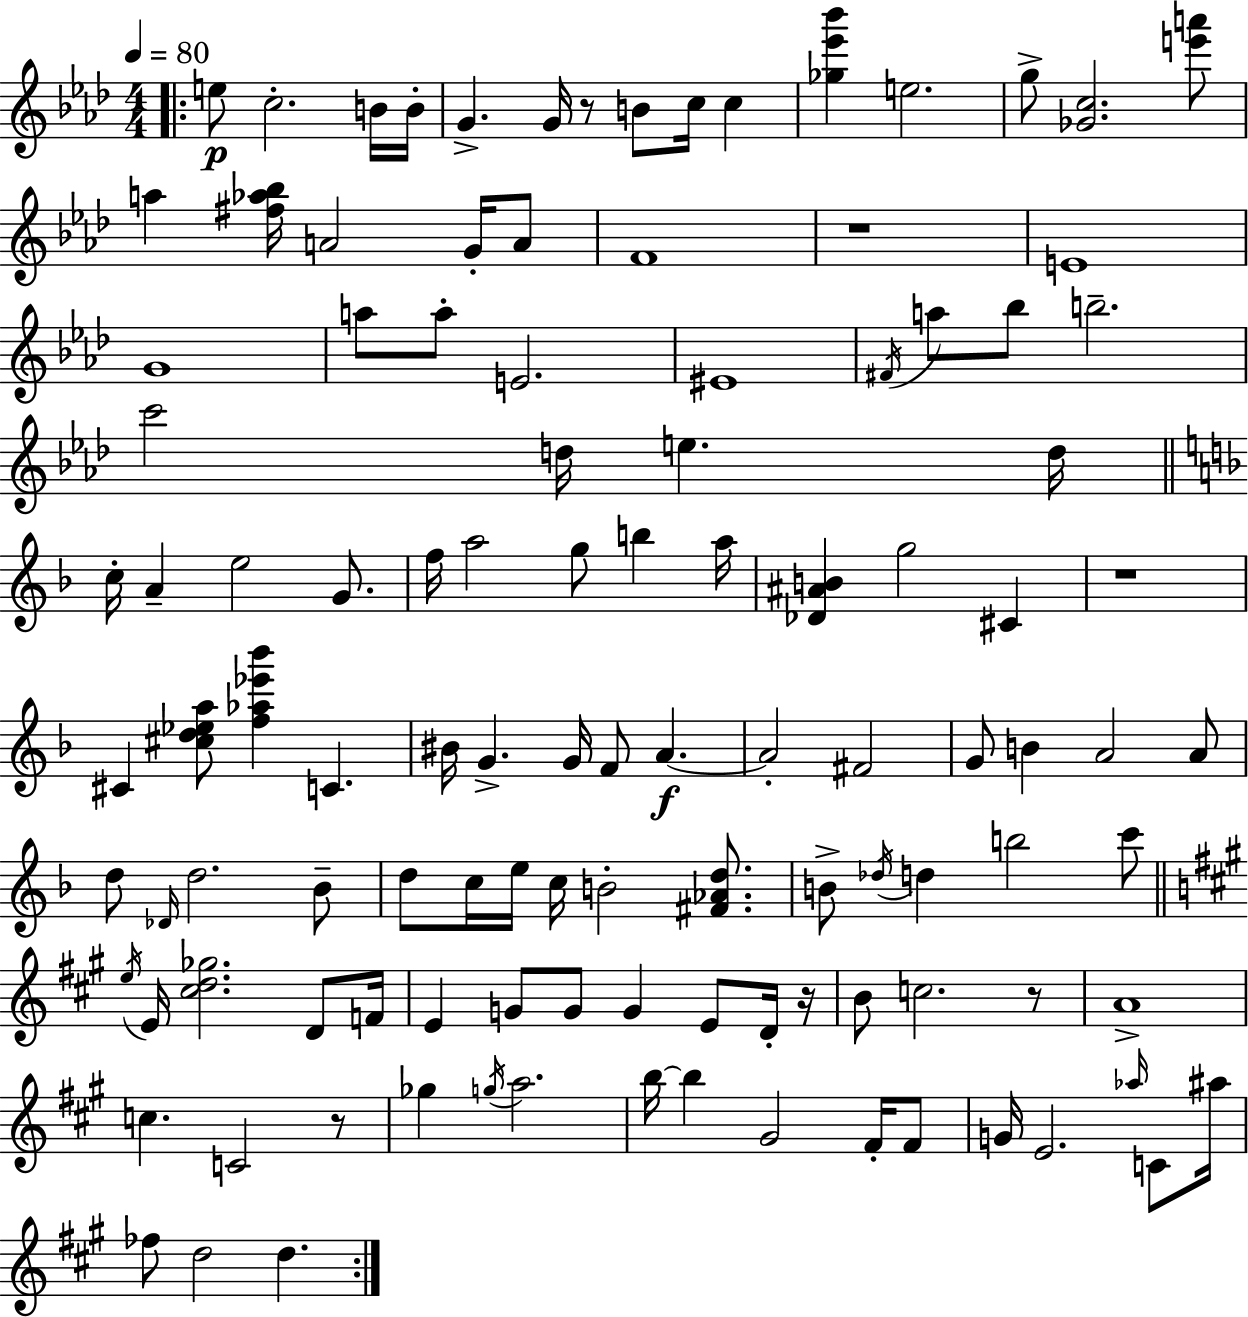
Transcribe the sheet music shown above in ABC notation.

X:1
T:
M:4/4
L:1/8
Q:1/4=80
K:Fm
|: !p!=e .c6 =B/2 .=B/2 | !accent!G3 G/2 z =B c/2 c2 | [_ge'b']2 =e6 | !accent!g [_Gc]6 [=e'=a'] |
=a2 [^f_ab]/2 =A4 .G/2 =A | F8 | z8 | =E8 |
G8 | =a .=a =E6 | ^E8 | {/^F/2} =a b !tenuto!=b6 |
c'4 =d/2 =e3 =d/2 ||
K:F
.c/2 !tenuto!A2 e4 G3/2 | f/2 a4 g =b2 a/2 | [_D^A=B]2 g4 ^C2 | z8 |
^C2 [^cd_ea] [f_a_e'b']2 =C3 | ^B/2 !accent!G3 G/2 F !f!A3- | .A4 ^F4 | G =B2 A4 A |
d {_D/2} =d6 !tenuto!B | d c/2 e/2 c/2 .=B4 [^F_Ad]3/2 | !accent!=B {/_d/2} =d2 =b4 c' ||
K:A
{/e/2} E/2 [cd_g]6 D =F/2 | E2 =G =G =G2 E .D/2 z/2 | B =c6 z | !accent!A8 |
=c3 =C4 z | _g2 {/=g/2} a6 | b/2- b2 G4 .F/2 F | =G/2 E6 {_a/2} =C ^a/2 |
_f d4 d3 :|